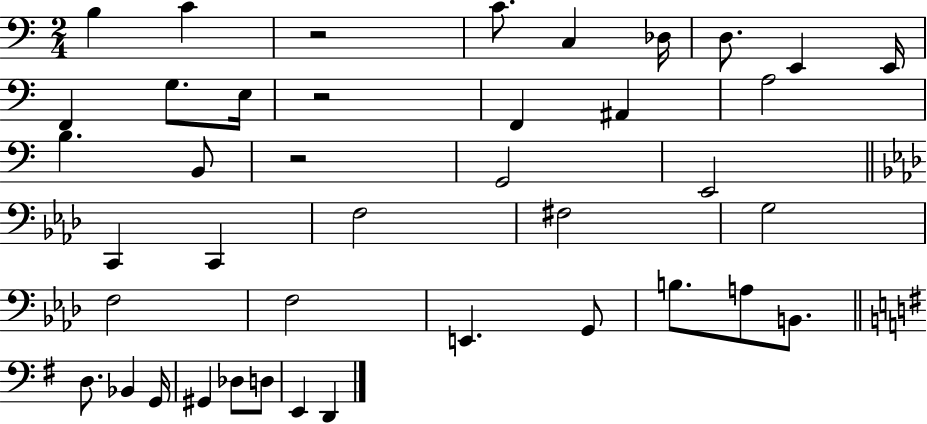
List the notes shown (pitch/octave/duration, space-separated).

B3/q C4/q R/h C4/e. C3/q Db3/s D3/e. E2/q E2/s F2/q G3/e. E3/s R/h F2/q A#2/q A3/h B3/q. B2/e R/h G2/h E2/h C2/q C2/q F3/h F#3/h G3/h F3/h F3/h E2/q. G2/e B3/e. A3/e B2/e. D3/e. Bb2/q G2/s G#2/q Db3/e D3/e E2/q D2/q